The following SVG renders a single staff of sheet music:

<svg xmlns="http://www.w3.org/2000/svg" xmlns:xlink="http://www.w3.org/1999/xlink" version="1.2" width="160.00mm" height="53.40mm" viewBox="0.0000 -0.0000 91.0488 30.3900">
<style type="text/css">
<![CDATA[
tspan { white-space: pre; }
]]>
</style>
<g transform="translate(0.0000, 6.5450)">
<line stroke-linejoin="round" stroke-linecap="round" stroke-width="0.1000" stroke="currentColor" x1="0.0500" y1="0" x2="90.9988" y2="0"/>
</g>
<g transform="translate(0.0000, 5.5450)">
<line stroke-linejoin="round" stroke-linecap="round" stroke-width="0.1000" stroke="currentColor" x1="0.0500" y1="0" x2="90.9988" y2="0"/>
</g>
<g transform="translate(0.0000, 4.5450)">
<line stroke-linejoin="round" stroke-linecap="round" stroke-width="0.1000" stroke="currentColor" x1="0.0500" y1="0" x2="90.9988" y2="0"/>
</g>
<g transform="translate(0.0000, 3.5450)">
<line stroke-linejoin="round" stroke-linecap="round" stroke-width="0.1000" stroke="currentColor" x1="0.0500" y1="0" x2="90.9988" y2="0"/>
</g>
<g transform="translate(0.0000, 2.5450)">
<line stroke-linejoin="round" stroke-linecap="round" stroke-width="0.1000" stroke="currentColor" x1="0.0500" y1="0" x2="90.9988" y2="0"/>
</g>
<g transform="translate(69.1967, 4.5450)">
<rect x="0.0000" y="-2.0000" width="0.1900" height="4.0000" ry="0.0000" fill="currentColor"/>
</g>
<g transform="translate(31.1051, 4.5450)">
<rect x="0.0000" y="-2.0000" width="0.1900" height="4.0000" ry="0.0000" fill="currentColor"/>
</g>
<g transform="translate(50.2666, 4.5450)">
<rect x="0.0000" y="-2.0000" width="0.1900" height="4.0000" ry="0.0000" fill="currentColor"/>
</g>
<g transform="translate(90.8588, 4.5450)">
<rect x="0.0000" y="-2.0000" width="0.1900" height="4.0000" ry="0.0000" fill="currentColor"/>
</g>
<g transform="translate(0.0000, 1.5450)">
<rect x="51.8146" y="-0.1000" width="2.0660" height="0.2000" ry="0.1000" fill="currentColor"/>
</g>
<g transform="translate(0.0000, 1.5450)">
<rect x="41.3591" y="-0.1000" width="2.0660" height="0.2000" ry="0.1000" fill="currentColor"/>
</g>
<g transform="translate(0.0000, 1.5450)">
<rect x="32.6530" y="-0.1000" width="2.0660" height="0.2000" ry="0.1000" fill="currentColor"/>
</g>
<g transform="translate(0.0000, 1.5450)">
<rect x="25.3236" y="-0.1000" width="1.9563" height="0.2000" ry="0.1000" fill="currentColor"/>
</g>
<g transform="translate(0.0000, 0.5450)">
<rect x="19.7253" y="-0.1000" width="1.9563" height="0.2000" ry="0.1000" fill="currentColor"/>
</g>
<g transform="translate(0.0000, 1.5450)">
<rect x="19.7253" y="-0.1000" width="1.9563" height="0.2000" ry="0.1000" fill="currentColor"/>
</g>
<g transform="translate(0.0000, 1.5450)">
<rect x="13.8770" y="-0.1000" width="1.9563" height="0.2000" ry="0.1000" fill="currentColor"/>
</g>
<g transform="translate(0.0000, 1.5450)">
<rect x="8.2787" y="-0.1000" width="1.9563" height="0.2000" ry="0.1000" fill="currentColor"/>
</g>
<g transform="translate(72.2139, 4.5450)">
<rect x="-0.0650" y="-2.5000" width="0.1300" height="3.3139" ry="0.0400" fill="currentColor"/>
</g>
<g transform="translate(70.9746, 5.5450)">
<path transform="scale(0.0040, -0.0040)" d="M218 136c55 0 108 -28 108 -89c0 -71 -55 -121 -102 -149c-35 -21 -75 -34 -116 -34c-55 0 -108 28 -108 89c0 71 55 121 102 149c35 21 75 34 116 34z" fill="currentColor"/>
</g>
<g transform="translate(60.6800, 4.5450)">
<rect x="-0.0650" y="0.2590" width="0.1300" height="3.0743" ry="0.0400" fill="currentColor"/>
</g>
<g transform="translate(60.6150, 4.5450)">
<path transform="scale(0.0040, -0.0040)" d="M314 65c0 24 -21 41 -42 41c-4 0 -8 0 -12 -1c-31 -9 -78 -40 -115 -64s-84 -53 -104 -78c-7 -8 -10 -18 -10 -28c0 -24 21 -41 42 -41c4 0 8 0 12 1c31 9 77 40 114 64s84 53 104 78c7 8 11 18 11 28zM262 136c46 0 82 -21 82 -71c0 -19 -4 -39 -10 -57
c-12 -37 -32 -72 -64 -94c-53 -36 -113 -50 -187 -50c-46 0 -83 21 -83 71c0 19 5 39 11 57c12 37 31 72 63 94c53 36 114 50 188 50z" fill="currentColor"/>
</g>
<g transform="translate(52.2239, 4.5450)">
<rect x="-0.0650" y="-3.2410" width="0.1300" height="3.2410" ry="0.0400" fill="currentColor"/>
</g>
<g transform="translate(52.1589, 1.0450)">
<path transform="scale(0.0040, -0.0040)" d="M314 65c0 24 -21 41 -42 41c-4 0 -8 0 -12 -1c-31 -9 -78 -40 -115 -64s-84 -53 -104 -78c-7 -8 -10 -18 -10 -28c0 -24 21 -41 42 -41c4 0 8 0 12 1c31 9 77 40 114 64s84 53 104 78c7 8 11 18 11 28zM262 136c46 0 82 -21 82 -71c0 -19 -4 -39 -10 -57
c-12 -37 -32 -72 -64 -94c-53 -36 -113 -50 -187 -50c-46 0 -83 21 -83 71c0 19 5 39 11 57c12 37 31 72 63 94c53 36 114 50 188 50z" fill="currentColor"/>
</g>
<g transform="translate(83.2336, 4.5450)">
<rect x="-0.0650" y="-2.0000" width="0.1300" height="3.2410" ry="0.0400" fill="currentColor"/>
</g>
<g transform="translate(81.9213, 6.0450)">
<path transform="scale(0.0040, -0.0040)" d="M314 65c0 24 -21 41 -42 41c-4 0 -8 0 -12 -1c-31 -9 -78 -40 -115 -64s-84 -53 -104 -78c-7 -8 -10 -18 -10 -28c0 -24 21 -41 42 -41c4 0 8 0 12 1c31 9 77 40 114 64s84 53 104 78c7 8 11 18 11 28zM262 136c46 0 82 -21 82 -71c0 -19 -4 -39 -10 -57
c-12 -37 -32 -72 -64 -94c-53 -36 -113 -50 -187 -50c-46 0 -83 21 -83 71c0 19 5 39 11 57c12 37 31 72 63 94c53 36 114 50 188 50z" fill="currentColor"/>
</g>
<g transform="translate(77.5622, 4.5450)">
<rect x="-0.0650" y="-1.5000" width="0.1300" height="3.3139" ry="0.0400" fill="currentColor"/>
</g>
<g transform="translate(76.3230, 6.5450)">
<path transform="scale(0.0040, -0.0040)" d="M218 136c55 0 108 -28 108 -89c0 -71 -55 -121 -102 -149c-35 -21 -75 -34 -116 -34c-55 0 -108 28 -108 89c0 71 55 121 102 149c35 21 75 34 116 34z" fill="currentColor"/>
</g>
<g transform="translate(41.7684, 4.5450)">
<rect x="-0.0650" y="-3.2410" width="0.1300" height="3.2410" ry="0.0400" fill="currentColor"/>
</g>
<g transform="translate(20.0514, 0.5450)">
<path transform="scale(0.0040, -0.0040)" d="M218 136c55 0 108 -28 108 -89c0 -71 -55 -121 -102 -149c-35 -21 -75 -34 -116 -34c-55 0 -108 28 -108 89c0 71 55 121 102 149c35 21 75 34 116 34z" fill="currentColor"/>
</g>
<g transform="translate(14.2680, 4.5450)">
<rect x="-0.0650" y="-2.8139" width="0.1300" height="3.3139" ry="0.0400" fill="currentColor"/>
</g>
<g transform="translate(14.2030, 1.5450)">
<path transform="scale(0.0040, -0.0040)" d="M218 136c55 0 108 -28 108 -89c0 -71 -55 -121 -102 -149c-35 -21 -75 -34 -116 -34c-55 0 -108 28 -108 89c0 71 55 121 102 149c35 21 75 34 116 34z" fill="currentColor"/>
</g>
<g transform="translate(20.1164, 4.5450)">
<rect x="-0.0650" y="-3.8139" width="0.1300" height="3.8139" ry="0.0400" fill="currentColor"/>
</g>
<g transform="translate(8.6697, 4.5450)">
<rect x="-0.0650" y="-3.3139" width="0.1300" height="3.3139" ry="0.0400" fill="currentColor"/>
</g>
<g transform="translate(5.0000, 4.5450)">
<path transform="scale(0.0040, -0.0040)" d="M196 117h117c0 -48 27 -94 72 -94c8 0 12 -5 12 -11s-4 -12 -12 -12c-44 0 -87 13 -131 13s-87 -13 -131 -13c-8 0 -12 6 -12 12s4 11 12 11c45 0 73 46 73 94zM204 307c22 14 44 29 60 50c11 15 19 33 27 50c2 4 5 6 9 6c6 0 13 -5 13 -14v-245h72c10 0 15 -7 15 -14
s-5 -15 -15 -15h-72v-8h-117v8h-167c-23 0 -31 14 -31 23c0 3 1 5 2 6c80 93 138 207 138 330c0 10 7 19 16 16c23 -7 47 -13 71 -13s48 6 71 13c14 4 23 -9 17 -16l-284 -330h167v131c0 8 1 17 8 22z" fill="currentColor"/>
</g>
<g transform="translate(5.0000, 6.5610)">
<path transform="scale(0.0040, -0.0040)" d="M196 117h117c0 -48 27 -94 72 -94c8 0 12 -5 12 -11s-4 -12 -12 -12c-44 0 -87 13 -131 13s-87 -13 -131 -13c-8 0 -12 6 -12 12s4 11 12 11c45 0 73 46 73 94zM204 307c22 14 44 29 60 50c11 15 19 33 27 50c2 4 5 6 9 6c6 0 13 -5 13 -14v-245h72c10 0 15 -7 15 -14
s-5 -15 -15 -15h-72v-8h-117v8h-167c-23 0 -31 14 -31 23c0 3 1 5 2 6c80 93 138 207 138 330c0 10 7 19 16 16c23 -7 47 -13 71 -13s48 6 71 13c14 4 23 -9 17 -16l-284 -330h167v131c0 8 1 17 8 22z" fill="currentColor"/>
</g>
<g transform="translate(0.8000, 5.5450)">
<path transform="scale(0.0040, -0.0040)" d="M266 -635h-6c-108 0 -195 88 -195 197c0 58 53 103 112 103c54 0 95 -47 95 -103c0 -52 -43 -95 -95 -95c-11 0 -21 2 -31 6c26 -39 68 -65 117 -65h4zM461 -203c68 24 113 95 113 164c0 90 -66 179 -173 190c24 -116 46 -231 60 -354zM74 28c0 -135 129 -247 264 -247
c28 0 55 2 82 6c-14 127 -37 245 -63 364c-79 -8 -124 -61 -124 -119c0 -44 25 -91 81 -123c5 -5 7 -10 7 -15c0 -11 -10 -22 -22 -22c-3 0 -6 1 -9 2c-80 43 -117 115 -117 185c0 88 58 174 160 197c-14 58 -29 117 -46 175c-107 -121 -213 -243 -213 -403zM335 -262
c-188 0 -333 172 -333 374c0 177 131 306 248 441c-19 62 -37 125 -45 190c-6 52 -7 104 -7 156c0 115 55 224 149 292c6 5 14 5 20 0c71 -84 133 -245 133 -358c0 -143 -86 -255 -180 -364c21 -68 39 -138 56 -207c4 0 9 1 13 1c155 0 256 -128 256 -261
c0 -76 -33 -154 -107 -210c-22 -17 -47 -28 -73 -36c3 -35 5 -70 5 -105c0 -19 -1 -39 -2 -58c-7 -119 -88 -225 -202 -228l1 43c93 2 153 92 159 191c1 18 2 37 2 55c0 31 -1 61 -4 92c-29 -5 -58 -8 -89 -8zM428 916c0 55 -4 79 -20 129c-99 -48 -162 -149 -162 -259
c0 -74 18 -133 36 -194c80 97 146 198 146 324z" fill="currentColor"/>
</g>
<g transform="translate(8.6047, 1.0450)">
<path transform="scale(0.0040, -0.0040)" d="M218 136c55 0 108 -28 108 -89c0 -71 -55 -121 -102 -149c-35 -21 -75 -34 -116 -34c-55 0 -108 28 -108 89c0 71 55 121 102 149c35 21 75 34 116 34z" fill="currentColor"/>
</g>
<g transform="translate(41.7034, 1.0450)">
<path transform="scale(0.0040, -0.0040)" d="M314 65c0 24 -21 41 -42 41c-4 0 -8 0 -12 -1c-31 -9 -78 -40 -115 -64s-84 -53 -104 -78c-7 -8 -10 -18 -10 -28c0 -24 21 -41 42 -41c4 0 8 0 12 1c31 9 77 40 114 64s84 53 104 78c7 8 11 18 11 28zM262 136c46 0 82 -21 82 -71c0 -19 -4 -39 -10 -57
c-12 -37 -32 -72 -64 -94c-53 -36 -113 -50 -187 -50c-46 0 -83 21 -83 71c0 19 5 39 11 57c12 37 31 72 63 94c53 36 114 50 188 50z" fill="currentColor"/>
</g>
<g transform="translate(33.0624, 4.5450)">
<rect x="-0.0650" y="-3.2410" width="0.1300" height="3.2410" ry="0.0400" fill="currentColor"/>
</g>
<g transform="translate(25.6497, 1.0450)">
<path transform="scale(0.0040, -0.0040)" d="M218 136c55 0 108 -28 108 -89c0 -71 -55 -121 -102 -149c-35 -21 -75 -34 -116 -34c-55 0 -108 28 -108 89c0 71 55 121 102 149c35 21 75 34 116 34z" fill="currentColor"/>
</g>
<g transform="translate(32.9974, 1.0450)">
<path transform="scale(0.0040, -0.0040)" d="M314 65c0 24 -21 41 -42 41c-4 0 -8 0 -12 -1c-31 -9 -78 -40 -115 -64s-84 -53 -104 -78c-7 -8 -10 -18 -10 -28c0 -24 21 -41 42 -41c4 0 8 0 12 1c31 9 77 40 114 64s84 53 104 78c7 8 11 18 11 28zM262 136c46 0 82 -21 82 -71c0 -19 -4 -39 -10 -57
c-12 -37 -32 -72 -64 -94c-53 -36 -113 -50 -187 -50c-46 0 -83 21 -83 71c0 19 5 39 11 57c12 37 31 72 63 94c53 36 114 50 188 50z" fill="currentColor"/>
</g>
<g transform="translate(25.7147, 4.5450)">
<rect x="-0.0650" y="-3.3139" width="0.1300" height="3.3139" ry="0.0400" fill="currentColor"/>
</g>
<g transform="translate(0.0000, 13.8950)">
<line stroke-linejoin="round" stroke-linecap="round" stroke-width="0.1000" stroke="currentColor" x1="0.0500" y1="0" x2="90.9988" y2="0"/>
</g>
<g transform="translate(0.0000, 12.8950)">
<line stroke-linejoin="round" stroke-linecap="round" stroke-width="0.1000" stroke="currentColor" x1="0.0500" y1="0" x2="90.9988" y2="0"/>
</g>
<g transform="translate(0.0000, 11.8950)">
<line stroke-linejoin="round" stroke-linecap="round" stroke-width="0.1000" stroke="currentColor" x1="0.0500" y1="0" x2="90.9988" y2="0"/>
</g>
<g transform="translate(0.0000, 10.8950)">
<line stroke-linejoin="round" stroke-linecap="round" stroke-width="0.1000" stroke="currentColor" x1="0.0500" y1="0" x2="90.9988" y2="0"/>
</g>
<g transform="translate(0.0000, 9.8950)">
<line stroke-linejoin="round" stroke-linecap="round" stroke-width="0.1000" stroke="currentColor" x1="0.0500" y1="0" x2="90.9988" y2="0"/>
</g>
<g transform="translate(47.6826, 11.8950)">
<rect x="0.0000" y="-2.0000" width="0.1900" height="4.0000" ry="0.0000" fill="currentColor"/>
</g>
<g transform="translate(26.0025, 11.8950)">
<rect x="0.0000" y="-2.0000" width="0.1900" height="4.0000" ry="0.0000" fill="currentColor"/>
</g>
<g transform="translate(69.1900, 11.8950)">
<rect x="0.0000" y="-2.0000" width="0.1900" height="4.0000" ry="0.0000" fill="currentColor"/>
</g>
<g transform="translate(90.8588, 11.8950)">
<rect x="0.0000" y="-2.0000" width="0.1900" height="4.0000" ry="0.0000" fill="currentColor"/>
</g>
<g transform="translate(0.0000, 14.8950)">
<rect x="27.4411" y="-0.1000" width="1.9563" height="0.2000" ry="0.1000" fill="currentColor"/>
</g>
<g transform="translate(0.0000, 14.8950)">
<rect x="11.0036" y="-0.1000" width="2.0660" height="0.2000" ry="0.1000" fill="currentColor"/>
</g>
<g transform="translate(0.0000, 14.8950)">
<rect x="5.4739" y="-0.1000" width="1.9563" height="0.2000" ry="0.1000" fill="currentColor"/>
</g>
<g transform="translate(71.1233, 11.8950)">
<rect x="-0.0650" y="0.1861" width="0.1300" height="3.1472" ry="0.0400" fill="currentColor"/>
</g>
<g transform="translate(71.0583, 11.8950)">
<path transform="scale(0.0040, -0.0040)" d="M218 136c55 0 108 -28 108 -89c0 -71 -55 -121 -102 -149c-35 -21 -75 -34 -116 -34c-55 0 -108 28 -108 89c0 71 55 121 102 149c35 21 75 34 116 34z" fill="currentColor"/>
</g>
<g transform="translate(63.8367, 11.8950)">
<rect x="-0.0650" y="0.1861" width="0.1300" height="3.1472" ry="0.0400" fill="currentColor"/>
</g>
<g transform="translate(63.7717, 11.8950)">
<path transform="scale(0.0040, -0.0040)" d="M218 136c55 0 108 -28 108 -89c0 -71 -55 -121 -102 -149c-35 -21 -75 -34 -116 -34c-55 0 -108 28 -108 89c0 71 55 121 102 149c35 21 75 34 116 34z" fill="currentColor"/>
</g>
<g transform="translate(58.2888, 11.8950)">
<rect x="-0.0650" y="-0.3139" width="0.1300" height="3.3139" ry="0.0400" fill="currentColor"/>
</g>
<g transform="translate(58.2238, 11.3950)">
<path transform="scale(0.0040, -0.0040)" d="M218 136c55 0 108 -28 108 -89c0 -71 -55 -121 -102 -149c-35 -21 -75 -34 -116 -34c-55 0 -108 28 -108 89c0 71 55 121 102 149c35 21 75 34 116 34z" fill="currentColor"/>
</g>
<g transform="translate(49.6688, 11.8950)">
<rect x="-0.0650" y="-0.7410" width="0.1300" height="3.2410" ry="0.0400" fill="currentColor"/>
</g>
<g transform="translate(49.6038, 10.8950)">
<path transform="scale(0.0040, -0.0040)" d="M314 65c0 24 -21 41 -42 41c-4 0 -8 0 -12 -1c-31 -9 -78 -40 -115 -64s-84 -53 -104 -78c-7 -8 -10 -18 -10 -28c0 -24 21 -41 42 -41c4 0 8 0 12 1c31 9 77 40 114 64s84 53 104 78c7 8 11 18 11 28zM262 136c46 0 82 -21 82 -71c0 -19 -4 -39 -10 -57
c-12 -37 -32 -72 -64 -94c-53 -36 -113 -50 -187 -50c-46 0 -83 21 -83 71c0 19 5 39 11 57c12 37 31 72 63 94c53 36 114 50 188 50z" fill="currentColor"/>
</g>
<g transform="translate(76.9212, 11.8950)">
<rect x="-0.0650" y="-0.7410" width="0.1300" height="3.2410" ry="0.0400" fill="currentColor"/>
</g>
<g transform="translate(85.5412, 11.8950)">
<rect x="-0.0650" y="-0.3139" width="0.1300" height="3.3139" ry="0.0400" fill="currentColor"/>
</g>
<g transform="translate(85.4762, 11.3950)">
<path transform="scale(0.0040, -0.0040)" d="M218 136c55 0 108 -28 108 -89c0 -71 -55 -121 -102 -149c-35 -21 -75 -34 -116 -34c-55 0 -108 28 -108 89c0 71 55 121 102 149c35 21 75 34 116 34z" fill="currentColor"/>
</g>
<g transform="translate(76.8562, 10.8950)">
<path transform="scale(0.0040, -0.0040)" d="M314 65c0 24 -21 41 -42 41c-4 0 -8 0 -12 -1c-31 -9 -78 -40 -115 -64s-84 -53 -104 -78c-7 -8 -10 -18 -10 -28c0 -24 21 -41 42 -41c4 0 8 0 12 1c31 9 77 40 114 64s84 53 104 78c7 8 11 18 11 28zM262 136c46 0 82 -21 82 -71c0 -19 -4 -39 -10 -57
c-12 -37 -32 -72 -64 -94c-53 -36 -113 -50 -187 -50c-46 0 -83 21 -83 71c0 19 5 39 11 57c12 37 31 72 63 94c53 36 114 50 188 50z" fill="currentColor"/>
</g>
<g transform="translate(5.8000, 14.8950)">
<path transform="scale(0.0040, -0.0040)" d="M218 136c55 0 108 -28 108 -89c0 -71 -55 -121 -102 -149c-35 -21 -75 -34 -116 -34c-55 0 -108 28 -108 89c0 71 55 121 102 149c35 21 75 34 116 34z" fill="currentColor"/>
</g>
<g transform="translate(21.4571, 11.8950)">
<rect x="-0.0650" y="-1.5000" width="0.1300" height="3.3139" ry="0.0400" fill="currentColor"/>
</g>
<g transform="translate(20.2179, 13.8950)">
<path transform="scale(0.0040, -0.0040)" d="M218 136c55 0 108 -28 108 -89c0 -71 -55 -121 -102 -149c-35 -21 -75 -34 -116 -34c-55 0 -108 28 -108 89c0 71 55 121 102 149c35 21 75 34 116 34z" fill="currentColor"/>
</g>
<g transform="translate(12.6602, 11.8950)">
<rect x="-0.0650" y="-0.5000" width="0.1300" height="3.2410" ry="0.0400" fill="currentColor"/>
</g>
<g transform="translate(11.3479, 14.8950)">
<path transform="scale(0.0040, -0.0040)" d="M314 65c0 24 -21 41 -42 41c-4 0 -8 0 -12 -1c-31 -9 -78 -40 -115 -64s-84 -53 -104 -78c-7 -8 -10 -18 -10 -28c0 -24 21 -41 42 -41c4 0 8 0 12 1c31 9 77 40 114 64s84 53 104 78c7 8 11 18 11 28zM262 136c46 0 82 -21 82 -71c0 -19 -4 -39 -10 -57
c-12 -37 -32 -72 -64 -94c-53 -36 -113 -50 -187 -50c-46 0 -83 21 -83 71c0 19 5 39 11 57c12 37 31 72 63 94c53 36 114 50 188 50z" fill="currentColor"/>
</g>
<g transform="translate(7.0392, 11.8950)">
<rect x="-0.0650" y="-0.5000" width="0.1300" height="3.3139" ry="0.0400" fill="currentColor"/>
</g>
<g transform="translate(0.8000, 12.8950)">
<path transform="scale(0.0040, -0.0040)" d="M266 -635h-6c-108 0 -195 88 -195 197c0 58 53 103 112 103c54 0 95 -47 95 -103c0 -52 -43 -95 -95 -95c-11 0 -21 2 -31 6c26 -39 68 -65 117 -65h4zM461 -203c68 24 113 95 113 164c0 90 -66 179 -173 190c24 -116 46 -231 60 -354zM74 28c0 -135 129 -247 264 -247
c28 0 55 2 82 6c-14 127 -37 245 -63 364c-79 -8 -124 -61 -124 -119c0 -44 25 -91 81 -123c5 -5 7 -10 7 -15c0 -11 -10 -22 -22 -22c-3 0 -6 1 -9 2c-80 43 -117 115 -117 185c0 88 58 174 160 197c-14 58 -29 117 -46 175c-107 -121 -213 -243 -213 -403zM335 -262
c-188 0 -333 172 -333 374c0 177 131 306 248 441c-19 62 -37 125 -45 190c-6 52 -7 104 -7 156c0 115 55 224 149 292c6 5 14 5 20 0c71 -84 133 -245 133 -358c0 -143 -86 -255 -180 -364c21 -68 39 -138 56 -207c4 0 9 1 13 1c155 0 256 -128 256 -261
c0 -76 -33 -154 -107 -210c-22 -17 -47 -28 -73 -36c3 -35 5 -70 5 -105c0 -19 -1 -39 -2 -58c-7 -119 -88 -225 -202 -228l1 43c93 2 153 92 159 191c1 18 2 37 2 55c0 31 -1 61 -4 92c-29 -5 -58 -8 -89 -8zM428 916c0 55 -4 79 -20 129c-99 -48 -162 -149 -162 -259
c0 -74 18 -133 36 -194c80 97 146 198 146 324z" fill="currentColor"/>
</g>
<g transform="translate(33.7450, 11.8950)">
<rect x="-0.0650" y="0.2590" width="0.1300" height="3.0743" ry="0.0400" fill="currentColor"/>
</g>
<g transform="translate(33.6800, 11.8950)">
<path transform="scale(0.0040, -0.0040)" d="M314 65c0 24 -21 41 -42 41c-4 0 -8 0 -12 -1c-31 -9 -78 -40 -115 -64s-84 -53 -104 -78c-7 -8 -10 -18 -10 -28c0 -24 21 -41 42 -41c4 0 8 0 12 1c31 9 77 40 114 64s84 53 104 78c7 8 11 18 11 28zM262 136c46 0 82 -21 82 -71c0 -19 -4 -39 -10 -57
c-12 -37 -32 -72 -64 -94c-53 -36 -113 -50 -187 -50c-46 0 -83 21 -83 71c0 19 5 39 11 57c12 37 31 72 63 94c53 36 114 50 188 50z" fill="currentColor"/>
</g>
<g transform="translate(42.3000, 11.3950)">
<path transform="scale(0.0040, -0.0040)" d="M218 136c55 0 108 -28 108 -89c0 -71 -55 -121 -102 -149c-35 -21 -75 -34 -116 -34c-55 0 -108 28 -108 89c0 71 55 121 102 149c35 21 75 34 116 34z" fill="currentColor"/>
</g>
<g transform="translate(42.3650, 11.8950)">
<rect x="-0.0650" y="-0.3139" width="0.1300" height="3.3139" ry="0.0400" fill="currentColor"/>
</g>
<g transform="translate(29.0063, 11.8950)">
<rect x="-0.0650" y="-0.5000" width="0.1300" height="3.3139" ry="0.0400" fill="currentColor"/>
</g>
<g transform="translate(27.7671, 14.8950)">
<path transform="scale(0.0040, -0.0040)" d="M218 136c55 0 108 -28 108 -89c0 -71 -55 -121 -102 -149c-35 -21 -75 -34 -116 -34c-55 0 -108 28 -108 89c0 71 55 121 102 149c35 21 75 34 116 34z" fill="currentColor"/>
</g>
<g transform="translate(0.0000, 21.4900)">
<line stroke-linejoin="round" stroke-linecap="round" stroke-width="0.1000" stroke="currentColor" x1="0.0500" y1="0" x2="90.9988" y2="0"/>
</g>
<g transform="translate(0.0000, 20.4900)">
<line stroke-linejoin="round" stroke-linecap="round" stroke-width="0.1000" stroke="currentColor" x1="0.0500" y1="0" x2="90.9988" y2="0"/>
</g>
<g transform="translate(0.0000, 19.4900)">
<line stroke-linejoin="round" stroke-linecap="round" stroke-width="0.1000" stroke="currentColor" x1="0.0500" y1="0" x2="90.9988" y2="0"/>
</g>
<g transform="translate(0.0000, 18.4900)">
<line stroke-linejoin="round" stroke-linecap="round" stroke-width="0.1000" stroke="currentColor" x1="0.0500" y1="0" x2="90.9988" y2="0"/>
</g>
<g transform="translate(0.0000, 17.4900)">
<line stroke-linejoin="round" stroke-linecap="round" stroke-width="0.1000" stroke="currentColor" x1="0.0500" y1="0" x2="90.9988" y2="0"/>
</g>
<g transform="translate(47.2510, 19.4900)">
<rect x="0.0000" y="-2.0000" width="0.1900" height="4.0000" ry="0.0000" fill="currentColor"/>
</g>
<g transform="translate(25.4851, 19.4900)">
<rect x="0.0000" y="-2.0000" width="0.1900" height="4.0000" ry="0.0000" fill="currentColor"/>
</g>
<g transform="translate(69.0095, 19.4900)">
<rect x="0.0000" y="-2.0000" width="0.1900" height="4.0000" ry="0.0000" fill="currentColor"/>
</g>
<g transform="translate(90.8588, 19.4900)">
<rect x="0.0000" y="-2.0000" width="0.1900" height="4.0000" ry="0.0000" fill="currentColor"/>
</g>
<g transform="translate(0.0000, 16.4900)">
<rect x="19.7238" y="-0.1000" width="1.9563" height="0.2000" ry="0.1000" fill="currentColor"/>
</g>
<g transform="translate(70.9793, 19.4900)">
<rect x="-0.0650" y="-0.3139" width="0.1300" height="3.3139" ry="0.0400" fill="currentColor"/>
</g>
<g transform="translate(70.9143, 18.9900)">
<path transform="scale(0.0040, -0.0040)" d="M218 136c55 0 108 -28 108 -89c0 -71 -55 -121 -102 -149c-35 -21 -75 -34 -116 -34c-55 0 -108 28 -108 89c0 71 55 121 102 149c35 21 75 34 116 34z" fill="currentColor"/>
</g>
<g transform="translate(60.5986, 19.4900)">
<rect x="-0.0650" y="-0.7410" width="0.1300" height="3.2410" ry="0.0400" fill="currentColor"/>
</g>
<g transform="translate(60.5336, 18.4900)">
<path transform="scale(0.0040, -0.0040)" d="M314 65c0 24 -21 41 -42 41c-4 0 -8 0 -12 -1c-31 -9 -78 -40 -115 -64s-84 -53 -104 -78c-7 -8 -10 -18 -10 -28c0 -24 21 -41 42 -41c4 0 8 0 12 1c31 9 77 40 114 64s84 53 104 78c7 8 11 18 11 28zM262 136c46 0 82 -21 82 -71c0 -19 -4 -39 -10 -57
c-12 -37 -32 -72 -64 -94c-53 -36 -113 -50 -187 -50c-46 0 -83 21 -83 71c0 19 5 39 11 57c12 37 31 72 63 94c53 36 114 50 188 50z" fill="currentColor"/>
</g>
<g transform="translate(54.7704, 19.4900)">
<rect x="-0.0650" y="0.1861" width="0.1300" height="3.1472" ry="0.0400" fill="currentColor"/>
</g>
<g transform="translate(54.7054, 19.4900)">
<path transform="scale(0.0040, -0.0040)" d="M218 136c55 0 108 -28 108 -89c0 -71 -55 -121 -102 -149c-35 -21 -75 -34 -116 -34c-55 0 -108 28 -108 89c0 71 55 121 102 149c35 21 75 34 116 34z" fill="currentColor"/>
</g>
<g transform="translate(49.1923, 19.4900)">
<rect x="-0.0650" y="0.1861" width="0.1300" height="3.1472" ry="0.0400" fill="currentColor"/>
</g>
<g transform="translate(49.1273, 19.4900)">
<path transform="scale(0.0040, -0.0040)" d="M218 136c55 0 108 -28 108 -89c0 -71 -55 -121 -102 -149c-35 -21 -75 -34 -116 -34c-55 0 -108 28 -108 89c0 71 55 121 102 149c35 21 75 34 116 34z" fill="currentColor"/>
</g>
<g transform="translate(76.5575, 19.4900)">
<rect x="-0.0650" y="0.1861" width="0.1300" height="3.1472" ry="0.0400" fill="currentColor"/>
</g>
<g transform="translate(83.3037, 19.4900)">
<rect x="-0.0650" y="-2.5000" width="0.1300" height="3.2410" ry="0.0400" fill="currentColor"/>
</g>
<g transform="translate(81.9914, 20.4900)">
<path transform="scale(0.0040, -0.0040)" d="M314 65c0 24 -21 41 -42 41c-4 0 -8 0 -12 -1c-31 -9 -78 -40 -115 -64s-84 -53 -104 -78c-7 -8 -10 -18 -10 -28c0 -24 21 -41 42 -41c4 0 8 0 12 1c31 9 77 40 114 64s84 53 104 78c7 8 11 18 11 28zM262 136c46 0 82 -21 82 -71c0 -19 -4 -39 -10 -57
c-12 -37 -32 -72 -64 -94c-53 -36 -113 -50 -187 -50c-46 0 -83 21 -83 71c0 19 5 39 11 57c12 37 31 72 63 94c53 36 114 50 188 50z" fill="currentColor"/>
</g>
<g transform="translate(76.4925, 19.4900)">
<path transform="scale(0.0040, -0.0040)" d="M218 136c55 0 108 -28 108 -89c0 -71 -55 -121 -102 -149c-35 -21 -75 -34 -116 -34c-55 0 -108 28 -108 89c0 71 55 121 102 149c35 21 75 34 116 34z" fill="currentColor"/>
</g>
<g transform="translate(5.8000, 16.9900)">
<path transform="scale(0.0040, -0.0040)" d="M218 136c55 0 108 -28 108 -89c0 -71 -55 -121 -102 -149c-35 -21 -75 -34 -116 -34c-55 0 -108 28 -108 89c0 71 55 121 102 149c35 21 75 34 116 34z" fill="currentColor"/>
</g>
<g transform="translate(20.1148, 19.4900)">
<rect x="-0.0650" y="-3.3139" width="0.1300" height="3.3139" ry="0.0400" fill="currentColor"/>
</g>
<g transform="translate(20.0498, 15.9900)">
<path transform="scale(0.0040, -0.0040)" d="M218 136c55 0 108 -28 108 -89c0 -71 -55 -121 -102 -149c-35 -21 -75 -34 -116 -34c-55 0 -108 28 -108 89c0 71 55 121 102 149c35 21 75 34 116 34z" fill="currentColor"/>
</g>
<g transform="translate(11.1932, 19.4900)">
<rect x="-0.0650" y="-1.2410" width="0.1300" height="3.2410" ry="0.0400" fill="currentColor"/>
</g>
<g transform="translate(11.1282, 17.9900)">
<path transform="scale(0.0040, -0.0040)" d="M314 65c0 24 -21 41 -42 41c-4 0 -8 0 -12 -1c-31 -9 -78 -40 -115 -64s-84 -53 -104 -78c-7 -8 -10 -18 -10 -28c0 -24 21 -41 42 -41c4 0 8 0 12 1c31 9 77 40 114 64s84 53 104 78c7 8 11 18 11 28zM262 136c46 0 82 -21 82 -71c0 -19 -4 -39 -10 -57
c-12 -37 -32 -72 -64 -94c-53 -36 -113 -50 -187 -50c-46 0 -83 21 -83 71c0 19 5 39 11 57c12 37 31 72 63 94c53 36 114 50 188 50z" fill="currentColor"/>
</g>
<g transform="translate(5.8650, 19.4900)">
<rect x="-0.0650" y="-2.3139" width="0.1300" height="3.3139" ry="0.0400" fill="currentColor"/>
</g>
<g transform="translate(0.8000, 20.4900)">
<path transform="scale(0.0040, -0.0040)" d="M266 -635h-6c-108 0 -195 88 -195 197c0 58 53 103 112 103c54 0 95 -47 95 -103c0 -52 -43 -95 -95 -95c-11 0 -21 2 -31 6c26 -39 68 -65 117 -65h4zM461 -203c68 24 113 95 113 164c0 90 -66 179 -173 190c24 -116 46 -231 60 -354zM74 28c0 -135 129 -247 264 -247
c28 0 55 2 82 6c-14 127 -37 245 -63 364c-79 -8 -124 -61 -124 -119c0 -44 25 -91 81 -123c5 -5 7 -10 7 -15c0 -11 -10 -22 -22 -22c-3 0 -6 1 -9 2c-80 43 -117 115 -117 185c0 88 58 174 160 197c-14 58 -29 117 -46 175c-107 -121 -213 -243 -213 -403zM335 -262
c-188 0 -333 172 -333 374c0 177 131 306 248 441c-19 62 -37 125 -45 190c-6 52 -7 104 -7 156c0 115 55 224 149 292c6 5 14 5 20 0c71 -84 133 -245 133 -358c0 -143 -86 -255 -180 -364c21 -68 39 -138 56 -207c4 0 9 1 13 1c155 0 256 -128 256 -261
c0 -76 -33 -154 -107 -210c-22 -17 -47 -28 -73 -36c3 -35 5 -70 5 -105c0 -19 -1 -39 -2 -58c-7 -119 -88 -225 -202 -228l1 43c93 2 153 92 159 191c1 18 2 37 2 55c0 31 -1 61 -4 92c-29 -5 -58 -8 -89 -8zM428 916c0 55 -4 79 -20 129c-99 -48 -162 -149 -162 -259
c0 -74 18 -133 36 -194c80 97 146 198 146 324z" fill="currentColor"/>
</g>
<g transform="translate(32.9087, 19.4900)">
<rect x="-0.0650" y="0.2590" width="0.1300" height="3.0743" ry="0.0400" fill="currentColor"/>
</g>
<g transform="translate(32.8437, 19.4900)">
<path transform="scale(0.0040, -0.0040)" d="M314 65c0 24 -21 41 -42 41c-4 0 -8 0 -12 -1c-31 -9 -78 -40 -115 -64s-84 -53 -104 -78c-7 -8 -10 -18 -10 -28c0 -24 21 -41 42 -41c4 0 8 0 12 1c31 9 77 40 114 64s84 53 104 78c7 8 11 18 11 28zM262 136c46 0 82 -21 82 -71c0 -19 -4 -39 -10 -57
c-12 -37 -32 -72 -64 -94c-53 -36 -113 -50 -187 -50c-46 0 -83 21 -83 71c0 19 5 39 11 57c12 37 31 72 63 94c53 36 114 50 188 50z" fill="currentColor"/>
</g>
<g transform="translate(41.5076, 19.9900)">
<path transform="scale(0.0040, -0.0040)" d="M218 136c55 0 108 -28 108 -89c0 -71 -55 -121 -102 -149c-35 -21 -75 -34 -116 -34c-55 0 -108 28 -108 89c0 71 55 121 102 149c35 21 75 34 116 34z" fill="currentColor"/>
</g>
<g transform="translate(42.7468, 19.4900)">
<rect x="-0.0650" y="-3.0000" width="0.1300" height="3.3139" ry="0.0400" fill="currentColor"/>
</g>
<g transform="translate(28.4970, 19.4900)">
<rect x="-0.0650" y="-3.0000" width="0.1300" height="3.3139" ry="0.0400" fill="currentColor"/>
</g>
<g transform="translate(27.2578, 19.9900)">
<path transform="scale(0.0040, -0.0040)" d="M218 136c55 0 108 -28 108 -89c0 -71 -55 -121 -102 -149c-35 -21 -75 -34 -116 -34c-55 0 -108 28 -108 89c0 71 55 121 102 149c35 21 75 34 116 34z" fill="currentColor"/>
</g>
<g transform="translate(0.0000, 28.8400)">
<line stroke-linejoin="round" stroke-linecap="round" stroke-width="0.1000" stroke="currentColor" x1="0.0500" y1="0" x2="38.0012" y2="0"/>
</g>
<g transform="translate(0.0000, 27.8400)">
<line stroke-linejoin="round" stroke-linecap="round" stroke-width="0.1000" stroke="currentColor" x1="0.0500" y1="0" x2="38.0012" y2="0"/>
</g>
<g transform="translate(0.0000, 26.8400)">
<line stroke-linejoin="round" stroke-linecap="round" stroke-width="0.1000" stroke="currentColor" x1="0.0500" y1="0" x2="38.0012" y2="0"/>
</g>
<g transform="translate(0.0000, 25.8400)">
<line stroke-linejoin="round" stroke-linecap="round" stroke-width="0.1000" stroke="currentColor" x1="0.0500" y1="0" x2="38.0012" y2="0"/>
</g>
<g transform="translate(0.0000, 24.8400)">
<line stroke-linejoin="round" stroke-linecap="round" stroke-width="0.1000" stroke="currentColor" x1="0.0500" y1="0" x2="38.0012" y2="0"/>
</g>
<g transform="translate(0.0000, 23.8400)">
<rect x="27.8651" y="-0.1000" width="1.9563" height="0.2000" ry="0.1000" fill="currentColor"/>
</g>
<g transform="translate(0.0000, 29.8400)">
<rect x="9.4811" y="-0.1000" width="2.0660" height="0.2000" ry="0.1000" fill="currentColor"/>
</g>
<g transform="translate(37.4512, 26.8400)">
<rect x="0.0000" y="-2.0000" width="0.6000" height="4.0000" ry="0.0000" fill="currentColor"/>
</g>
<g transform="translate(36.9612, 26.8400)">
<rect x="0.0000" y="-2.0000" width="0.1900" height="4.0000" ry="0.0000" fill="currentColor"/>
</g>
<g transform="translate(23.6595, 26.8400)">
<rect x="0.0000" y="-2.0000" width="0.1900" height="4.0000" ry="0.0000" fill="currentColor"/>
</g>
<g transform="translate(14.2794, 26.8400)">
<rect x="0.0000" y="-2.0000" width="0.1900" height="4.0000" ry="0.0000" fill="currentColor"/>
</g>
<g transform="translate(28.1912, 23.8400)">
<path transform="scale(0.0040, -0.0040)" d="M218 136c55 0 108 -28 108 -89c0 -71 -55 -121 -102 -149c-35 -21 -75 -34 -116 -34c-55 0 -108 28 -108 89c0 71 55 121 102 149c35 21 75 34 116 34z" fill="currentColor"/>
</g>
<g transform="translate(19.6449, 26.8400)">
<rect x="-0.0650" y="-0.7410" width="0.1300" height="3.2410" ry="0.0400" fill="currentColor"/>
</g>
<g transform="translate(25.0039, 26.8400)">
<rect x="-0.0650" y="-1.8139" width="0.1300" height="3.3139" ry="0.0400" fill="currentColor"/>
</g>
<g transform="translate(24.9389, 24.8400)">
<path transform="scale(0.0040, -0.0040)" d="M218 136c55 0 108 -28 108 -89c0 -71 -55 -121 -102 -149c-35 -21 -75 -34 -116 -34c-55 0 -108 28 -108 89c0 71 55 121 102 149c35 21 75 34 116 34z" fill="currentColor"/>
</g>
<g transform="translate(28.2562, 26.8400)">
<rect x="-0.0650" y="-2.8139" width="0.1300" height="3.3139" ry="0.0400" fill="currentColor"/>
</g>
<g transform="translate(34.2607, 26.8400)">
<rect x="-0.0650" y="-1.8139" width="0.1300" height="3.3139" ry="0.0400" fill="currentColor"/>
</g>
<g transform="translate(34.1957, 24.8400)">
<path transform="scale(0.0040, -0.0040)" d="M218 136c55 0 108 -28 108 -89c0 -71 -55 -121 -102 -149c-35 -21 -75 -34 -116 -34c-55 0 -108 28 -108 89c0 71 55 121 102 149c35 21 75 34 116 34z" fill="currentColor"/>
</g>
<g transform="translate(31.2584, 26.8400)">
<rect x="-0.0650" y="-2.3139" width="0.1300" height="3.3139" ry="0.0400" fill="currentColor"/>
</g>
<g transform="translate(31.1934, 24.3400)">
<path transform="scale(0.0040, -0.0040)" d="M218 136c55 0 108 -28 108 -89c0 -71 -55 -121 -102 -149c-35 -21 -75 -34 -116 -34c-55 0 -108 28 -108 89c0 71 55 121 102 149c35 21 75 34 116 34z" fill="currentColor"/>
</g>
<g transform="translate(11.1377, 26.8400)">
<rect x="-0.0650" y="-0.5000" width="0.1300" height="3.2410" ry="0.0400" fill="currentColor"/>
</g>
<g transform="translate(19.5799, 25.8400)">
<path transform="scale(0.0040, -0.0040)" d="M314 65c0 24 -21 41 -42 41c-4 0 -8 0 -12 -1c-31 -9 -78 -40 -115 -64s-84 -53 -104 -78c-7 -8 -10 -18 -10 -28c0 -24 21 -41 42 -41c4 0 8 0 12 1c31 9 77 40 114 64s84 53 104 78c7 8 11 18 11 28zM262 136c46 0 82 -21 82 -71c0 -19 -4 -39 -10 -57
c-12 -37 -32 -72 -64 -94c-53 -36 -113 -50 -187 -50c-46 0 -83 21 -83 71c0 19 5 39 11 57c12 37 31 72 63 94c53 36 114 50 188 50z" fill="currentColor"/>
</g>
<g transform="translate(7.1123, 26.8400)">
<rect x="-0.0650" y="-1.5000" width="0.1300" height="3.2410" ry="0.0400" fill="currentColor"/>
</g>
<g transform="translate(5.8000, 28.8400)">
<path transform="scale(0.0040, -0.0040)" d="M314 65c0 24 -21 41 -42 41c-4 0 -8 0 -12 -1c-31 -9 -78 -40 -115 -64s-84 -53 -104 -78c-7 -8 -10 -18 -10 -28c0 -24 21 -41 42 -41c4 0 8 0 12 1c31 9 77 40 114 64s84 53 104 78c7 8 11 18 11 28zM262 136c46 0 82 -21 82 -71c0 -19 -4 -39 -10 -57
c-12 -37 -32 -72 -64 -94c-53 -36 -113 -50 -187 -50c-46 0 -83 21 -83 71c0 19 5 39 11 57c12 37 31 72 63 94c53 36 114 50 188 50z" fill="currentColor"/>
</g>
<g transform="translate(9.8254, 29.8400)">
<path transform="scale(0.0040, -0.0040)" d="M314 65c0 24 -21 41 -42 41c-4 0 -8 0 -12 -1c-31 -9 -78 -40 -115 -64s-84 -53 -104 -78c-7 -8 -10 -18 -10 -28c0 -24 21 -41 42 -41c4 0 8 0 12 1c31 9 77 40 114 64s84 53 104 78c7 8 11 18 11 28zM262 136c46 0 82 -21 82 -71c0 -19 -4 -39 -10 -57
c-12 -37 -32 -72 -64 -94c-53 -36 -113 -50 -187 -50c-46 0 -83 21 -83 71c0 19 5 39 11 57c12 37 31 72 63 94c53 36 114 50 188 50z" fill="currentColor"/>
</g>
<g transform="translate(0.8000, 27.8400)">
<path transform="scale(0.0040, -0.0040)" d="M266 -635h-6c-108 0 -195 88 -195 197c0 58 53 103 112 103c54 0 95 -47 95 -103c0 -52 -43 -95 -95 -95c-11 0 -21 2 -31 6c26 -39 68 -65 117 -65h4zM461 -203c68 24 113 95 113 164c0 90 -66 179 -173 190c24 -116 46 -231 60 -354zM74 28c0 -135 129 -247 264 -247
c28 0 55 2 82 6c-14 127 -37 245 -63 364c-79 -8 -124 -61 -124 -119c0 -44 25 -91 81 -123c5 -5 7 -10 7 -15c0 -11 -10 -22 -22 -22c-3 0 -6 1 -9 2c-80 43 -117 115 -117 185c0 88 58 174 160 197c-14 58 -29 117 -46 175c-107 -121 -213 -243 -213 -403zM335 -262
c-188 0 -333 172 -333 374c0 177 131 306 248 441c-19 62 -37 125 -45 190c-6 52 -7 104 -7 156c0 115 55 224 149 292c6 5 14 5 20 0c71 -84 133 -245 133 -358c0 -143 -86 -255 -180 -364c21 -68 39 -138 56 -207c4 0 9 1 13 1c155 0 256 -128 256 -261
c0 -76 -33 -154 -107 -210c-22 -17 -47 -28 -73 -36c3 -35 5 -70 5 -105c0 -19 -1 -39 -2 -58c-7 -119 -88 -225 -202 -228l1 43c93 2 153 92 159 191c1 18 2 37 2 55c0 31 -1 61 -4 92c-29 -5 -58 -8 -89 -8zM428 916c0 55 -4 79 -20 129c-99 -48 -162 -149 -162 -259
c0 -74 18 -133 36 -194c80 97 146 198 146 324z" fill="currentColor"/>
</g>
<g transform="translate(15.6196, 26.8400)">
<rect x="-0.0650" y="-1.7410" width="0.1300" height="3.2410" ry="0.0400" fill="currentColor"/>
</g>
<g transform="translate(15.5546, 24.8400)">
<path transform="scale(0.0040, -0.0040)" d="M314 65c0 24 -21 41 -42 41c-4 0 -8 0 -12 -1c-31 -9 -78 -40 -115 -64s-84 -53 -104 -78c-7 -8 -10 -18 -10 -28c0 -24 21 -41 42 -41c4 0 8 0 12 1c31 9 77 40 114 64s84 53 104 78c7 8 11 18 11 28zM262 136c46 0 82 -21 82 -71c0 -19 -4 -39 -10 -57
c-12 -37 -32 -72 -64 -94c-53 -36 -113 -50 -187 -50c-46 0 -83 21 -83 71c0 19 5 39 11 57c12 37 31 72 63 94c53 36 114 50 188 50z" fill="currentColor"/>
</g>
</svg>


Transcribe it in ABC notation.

X:1
T:
M:4/4
L:1/8
K:C
b2 a2 c'2 b2 | b4 b4 | b4 B4 | G2 E2 F4 |
C2 C4 E2 | C2 B4 c2 | d4 c2 B2 | B2 d4 c2 |
g2 e4 b2 | A2 B4 A2 | B2 B2 d4 | c2 B2 G4 |
E4 C4 | f4 d4 | f2 a2 g2 f2 |]